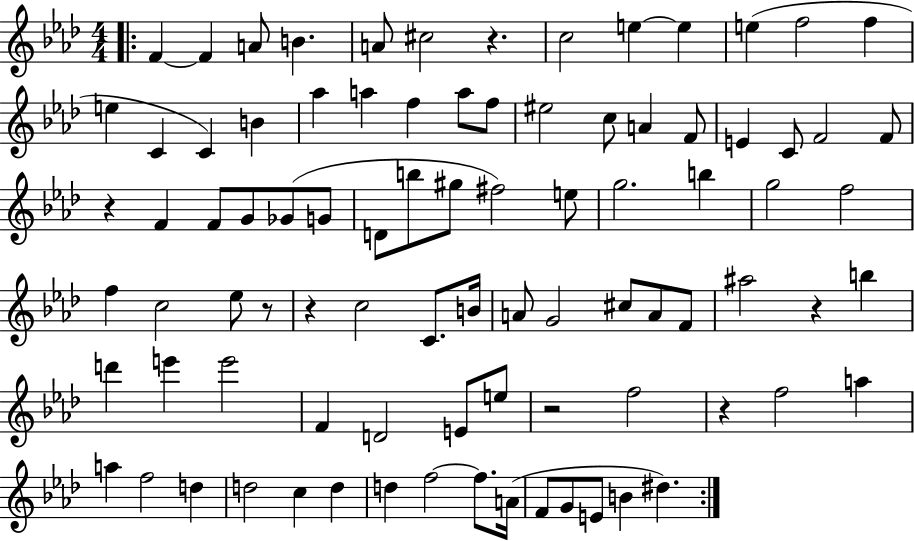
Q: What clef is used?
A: treble